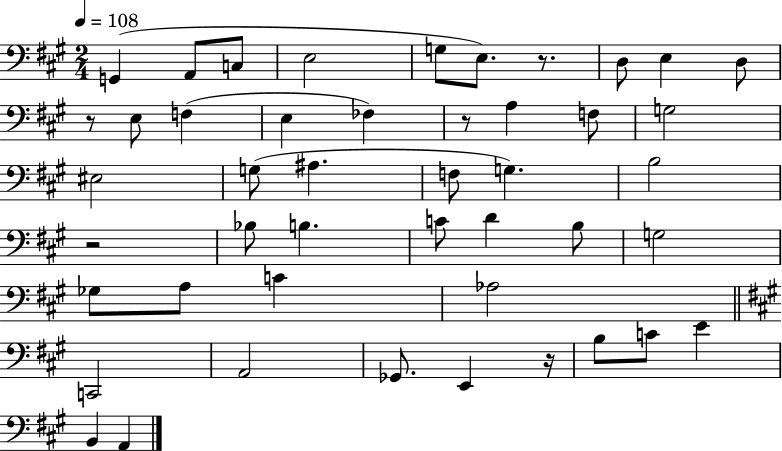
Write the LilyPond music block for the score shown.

{
  \clef bass
  \numericTimeSignature
  \time 2/4
  \key a \major
  \tempo 4 = 108
  g,4( a,8 c8 | e2 | g8 e8.) r8. | d8 e4 d8 | \break r8 e8 f4( | e4 fes4) | r8 a4 f8 | g2 | \break eis2 | g8( ais4. | f8 g4.) | b2 | \break r2 | bes8 b4. | c'8 d'4 b8 | g2 | \break ges8 a8 c'4 | aes2 | \bar "||" \break \key a \major c,2 | a,2 | ges,8. e,4 r16 | b8 c'8 e'4 | \break b,4 a,4 | \bar "|."
}